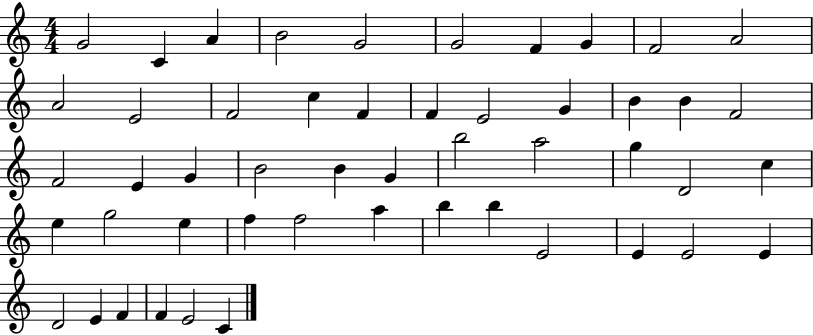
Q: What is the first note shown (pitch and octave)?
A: G4